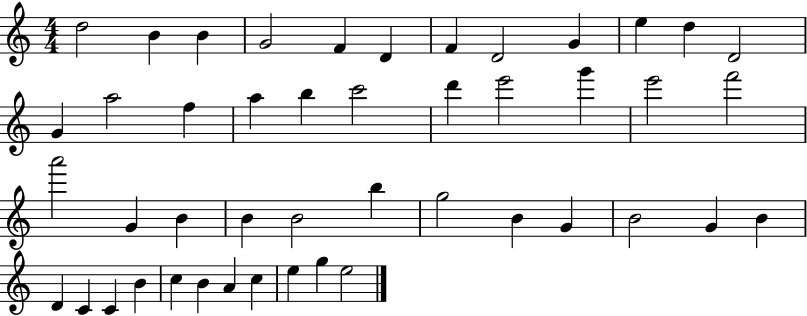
{
  \clef treble
  \numericTimeSignature
  \time 4/4
  \key c \major
  d''2 b'4 b'4 | g'2 f'4 d'4 | f'4 d'2 g'4 | e''4 d''4 d'2 | \break g'4 a''2 f''4 | a''4 b''4 c'''2 | d'''4 e'''2 g'''4 | e'''2 f'''2 | \break a'''2 g'4 b'4 | b'4 b'2 b''4 | g''2 b'4 g'4 | b'2 g'4 b'4 | \break d'4 c'4 c'4 b'4 | c''4 b'4 a'4 c''4 | e''4 g''4 e''2 | \bar "|."
}